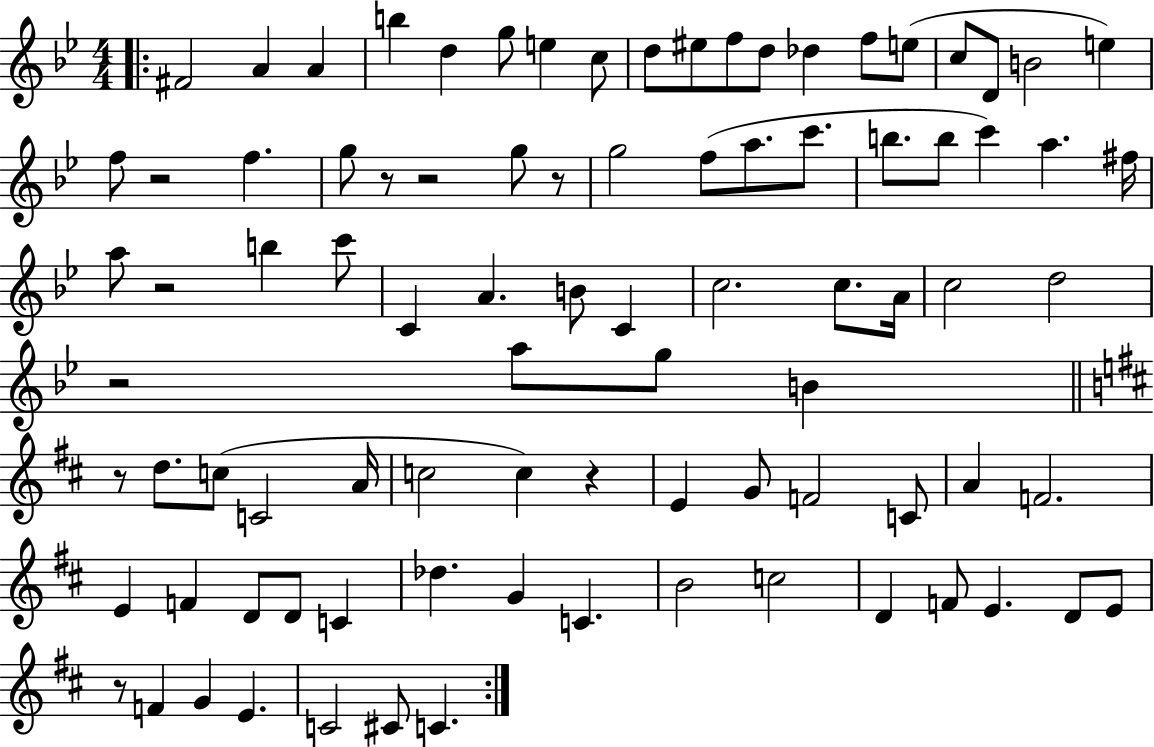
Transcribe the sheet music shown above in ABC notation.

X:1
T:
M:4/4
L:1/8
K:Bb
|: ^F4 A2 A2 | =b2 d2 g =e2 c | d ^e f d _d2 f (=e | c D =B4 =e2) |
f z4 f3 | g z z4 g z | g4 (f a3/2 c'3/2 | =b3/2 =b c'2) a3 ^f/2 |
a z4 =b2 c' | C2 A3 =B C2 | c6 c3/2 A/2 | c4 d4 |
z4 a g =B2 ||
K:D
z d3/2 (=c =C4 A/2 | =c4 =c2) z2 | E2 G =F4 =C | A2 =F6 |
E2 =F2 D D =C2 | _d3 G2 =C3 | B4 =c4 | D2 =F E3 D E |
z =F2 G2 E3 | =C4 ^C =C3 :|